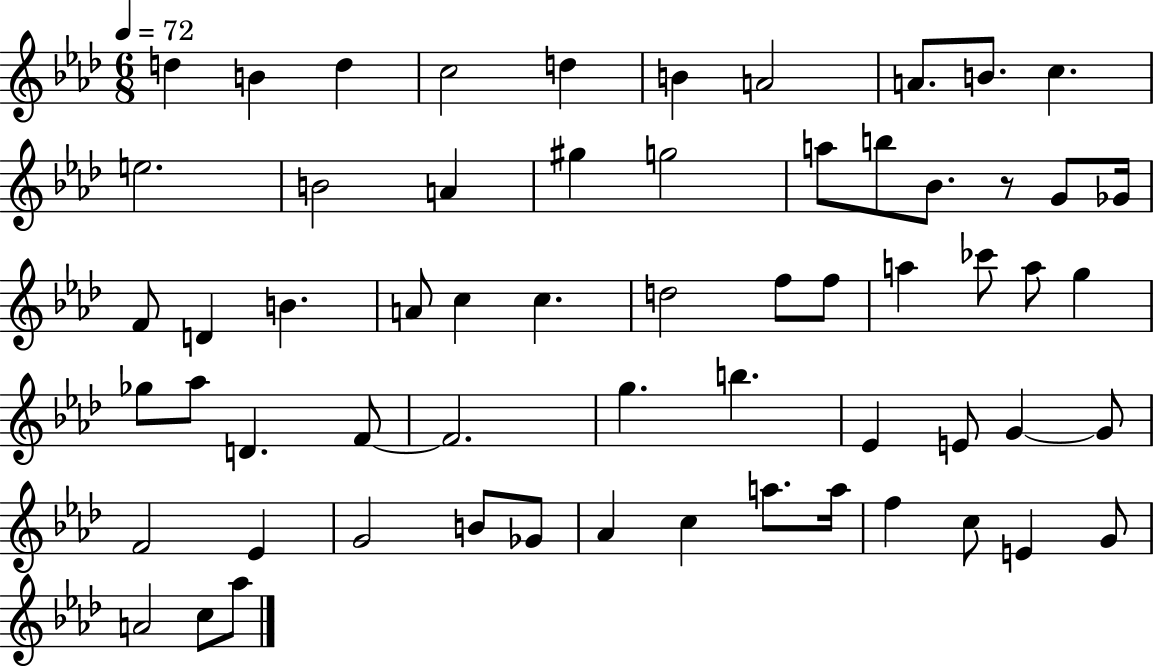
D5/q B4/q D5/q C5/h D5/q B4/q A4/h A4/e. B4/e. C5/q. E5/h. B4/h A4/q G#5/q G5/h A5/e B5/e Bb4/e. R/e G4/e Gb4/s F4/e D4/q B4/q. A4/e C5/q C5/q. D5/h F5/e F5/e A5/q Cb6/e A5/e G5/q Gb5/e Ab5/e D4/q. F4/e F4/h. G5/q. B5/q. Eb4/q E4/e G4/q G4/e F4/h Eb4/q G4/h B4/e Gb4/e Ab4/q C5/q A5/e. A5/s F5/q C5/e E4/q G4/e A4/h C5/e Ab5/e